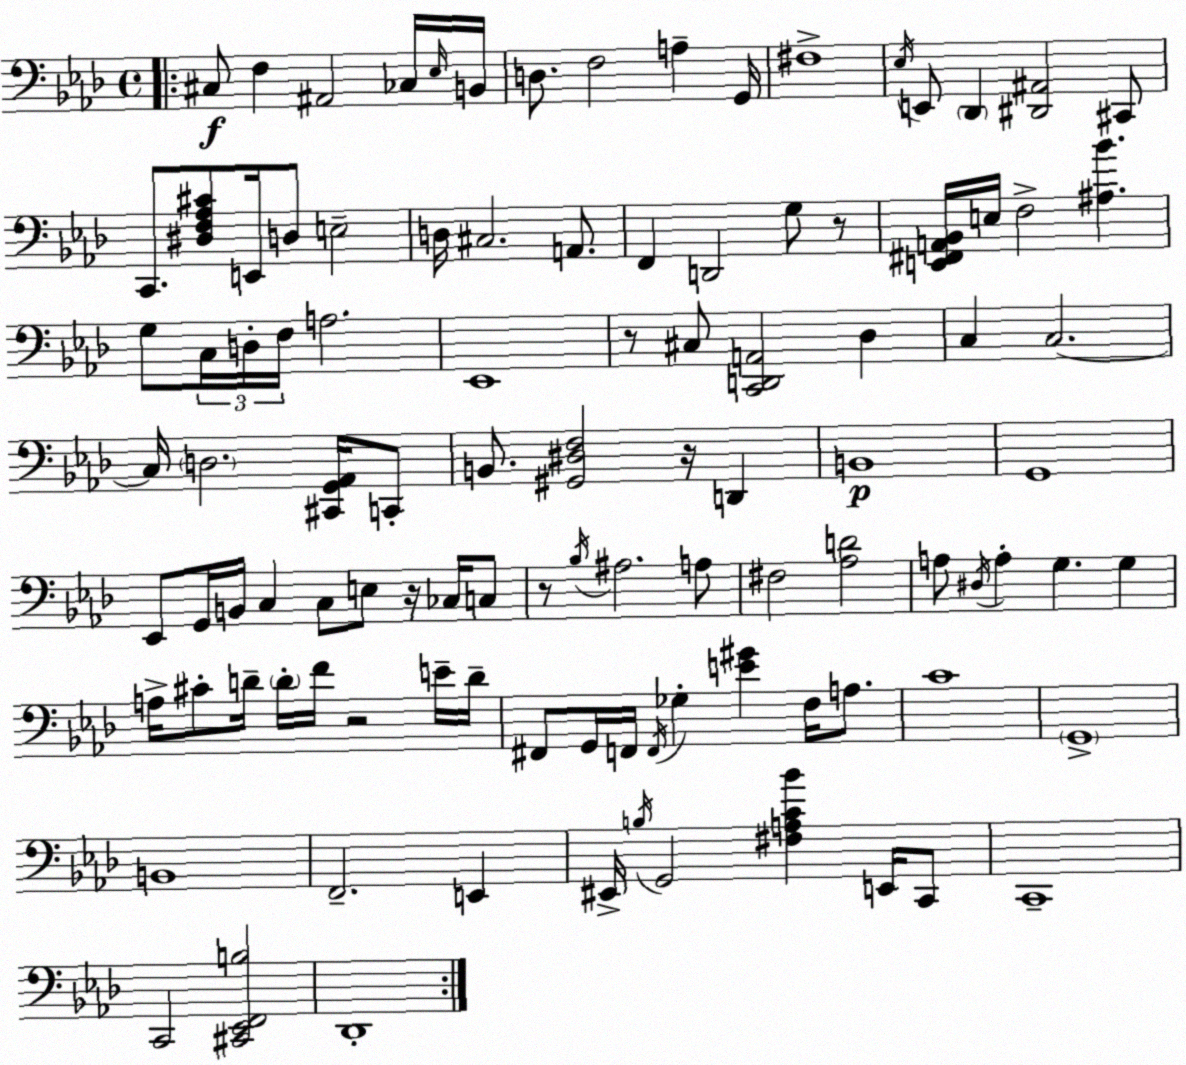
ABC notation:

X:1
T:
M:C
L:1/8
K:Ab clef=bass
|: !f!^C, F,2 ^A,,4 _C,/2 {E,/2} =B,,/2 | =D,3/2 F,4 !tenuto!=A,2 G,,/2 | !accent!^F,8 | {/E,/2} =E,, D,,2 [^D,,^A,,]4 ^C,, |
C,,3/2 [^D,F,A,^C] =E,,/2 =D, !tenuto!=E,4 | =D,/2 ^C,6 =A,,3/2 | F,,2 =D,,4 G, z | [=E,,^F,,=A,,B,,]/2 =E,/2 !accent!=F,4 [^A,B]3 |
G, (3C,/2 .=D,/2 F,/2 =A,6 | E,,8 | z ^C, [=C,,=D,,=A,,]4 _D,2 | C,2 C,6- |
C,/2 =D,6 [^C,,G,,A,,]/2 .=C,, | =B,,3/2 [^G,,^D,F,]4 z/2 =D,,2 | !p!=B,,8 | G,,8 |
E,, G,,/2 =B,,/2 C,2 C, =E, z/2 _C,/2 =C, | z {/B,/2} ^A,6 =A, | ^F,4 [A,=D]4 | =A, {/^D,/2} .=A,2 G,3 G,2 |
!accent!=A,/2 .^C !tenuto!=D/2 .=D/2 F/2 z4 !tenuto!=E/2 !tenuto!=D/2 | ^F,, G,,/2 =F,,/2 {/=F,,/2} ._G,2 [=E^G]2 =F,/2 =A,3/2 | C8 | !accent!G,,8 |
=B,,8 | !tenuto!F,,6 =E,,2 | !accent!^E,,/2 {/=B,/2} G,,4 [^F,=A,C_B]2 =E,,/2 C,, | !tenuto!C,,8 |
C,,4 [^C,,E,,F,,=B,]4 | .D,,8 :|